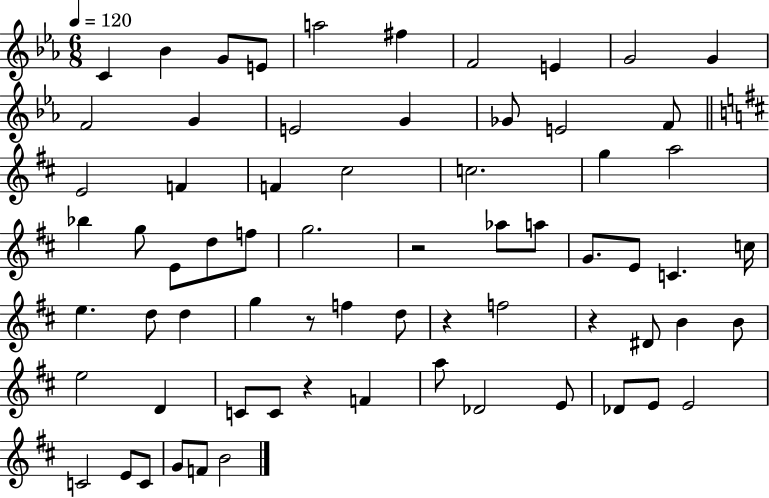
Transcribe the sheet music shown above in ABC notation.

X:1
T:
M:6/8
L:1/8
Q:1/4=120
K:Eb
C2 B2 G =E | =a4 ^f2 | F4 =E2 | G4 G2 |
F4 G2 | =E4 G2 | _G =E4 F ||
K:D
E4 =F2 | =F2 c4 | =c6 | g2 a4 |
_b2 g E d =f | g6 | z4 _a =a | G3/2 E =C3 =c/2 |
e3 d d2 | g2 z =f2 d | z2 =f4 | z2 ^D B2 B |
e4 D2 | =C =C z2 =F2 | a _D4 E | _D E E4 |
=C4 E =C | G =F B4 |]